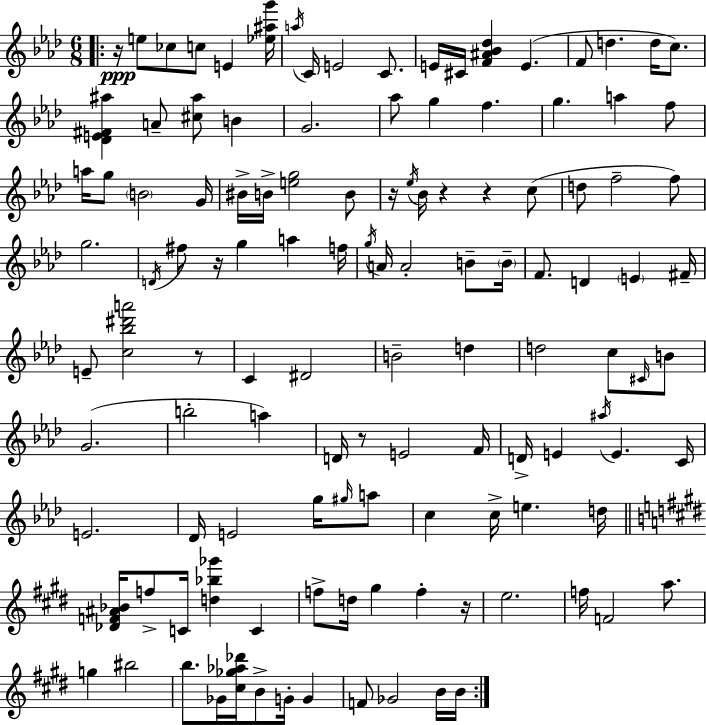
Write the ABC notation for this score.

X:1
T:
M:6/8
L:1/8
K:Fm
|: !ppp!z/2 =e _c =c =E2 [_e^ag']/2 | {/=a/2} C/2 =E4 C3/2 | =E/2 ^C/2 [F^ABd]2 (=E3 | F =d3 =d/2 c3/2) |
[D=E^F^a]2 !tenuto!=A [^c^a] =B2 | G6 | a g2 f3 | g3 =a2 f |
=a/2 g =B4 G/2 | !accent!^B/2 !accent!=B/2 [=eg]4 =B | z/2 {/e/2} B/2 z2 z2 (c | =d !tenuto!f4 f) |
g6 | {/=D/2} ^f z/2 g2 =a2 =f/2 | {/g/2} =A/2 .=A4 !tenuto!=B !tenuto!=B/2 | F3/2 =D2 =E2 !tenuto!^F/2 |
!tenuto!=E [cb^d'=a']4 z | C2 ^D4 | !tenuto!=B4 =d2 | =d4 c {^C/2} =B |
(G6 | .=b4 =a2) | =D/2 z =E4 F/2 | !accent!=D/2 =E2 {/^a/2} =E3 C/2 |
=E6 | D/2 =E4 g/2 {^g/2} =a | c2 !accent!c/2 =e3 =d/2 ||
K:E
[_D=F^A_B]/2 !accent!=f =C/2 [=d_b_g']2 =C2 | !accent!=f =d/2 g2 .=f2 z/2 | e6 | =f/2 =F4 a3/2 |
=g2 ^b4 | b3/2 _G/2 [c_g_a_d']/2 !accent!B .=G/2 =G2 | =F _G4 B/2 B/2 :|